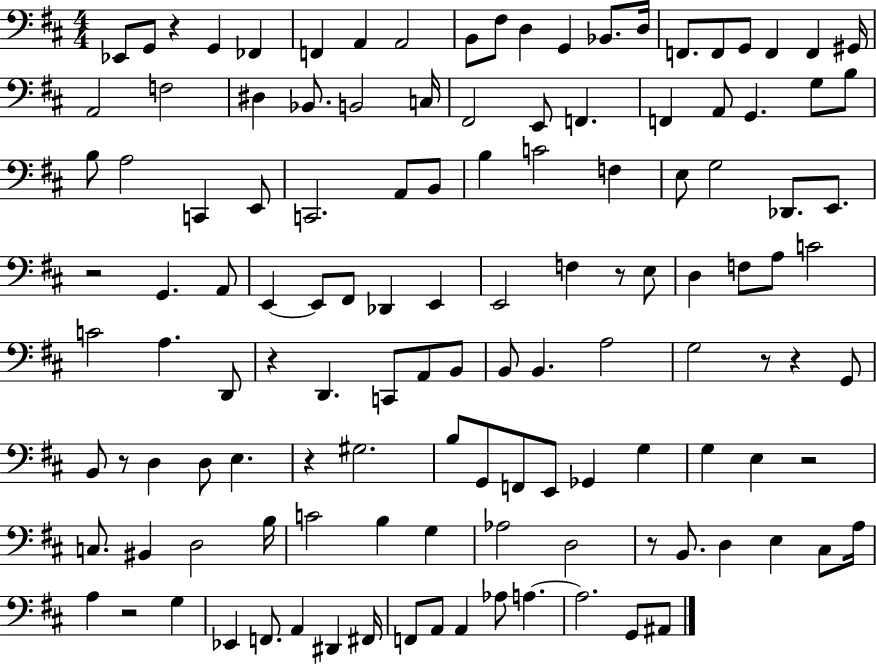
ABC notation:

X:1
T:
M:4/4
L:1/8
K:D clef=bass
_E,, G,, z2 G,,2 _F,,2 | =F,,2 A,,2 A,,4 | B,, F, D,2 G,,2 _B,,3/2 D,/2 | =F,,3/2 =F,, G,, =F,,2 =F,,2 ^G,,/2 |
A,,4 =F,4 | ^D,2 _B,,3/2 =B,,4 =C,/2 | F,,4 E,, =F,,3 | =F,,2 A,, G,,3 G, B, |
B, A,4 =C,,2 E,, | =C,,6 A,, B,, | B,2 =C4 =F,2 | E, G,4 _D,,3/2 E,,3/2 |
z4 G,,3 A,, | E,,2- E,, F,, _D,,2 E,,2 | E,,4 =F,2 z E, | D,2 =F, A, =C4 |
=C4 A,3 D,, | z2 D,,3 =C,, A,, B,, | B,, B,,3 A,4 | G,4 z z2 G,, |
B,, z D,2 D, E,3 | z2 ^G,6 | B, G,, =F,, E,, _G,,2 =G,2 | G,2 E,2 z4 |
=C,3/2 ^B,,2 D,4 =B,/2 | =C4 B,2 G,2 | _A,4 D,4 | z B,,3/2 D,2 E,2 C, A,/2 |
A,2 z4 G,2 | _E,,2 =F,,3/2 A,,2 ^D,,2 ^F,,/2 | =F,, A,, A,,2 _A, =A,3- | A,6 G,, ^A,, |]